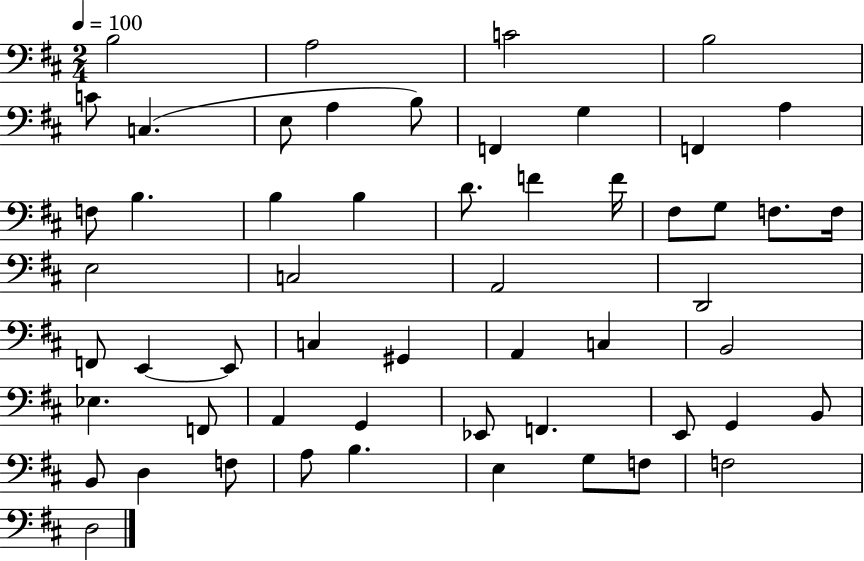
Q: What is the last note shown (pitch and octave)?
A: D3